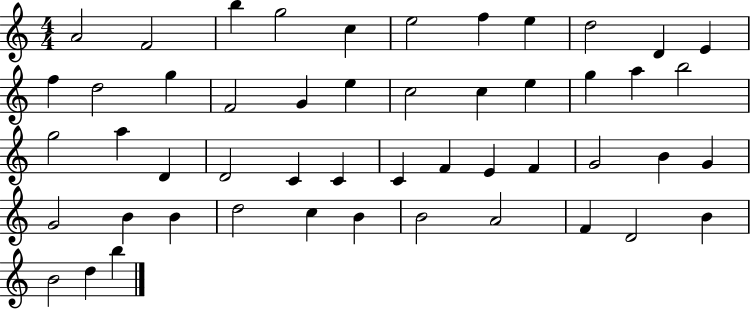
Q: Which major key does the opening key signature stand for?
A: C major